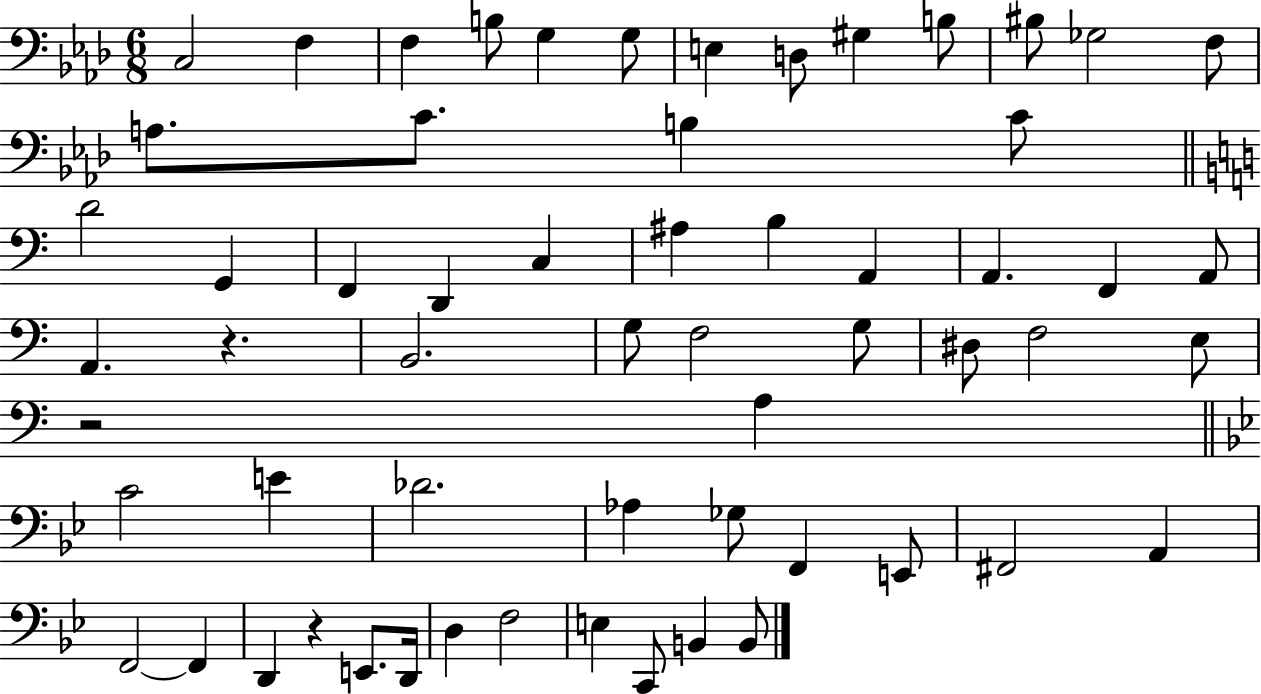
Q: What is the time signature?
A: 6/8